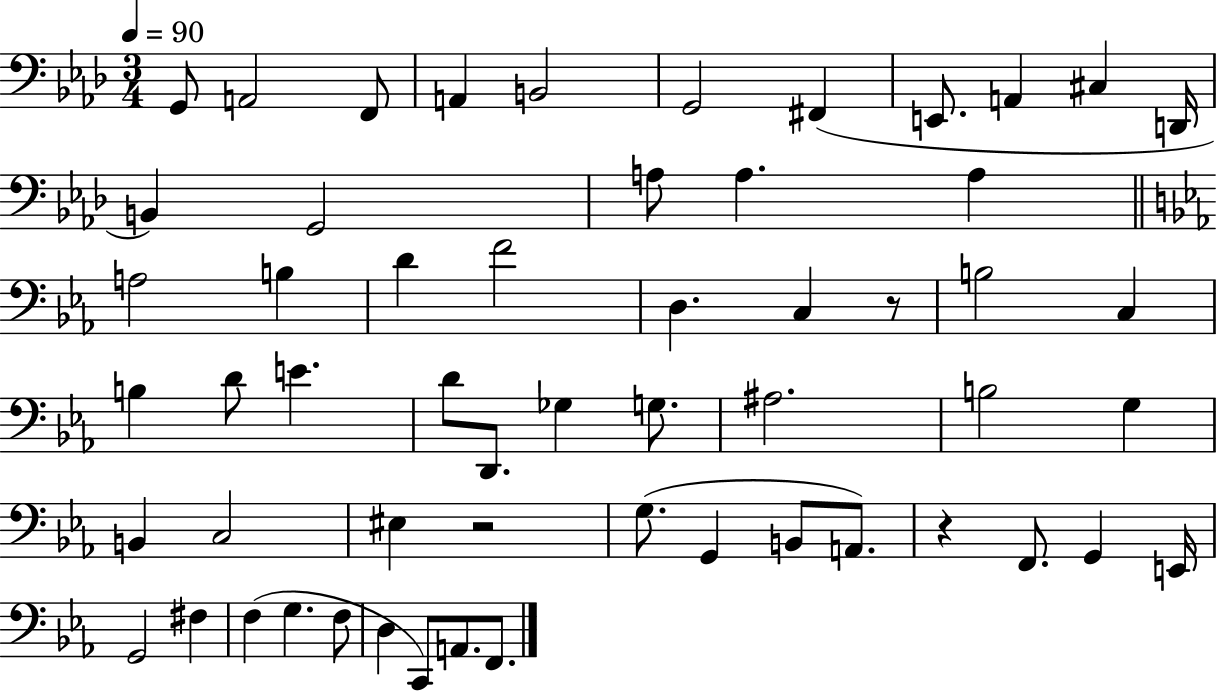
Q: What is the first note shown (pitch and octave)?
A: G2